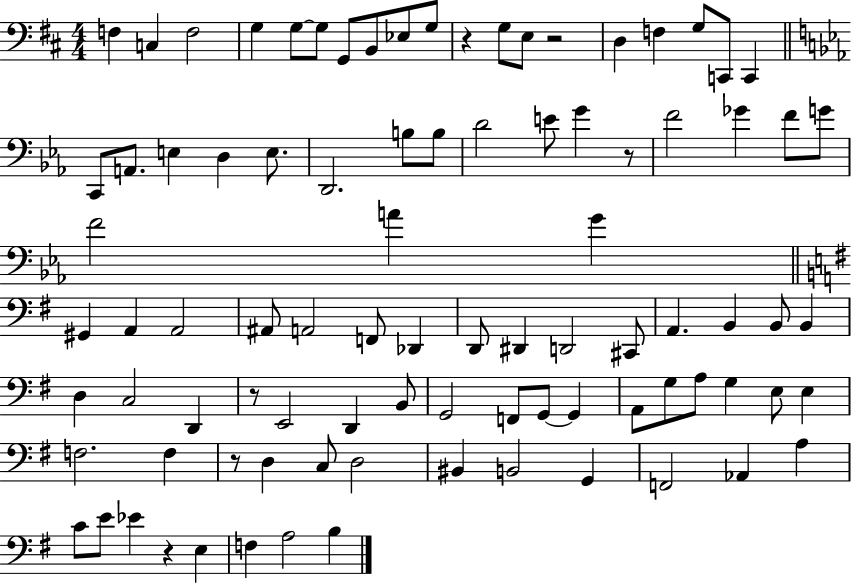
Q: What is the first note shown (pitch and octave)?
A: F3